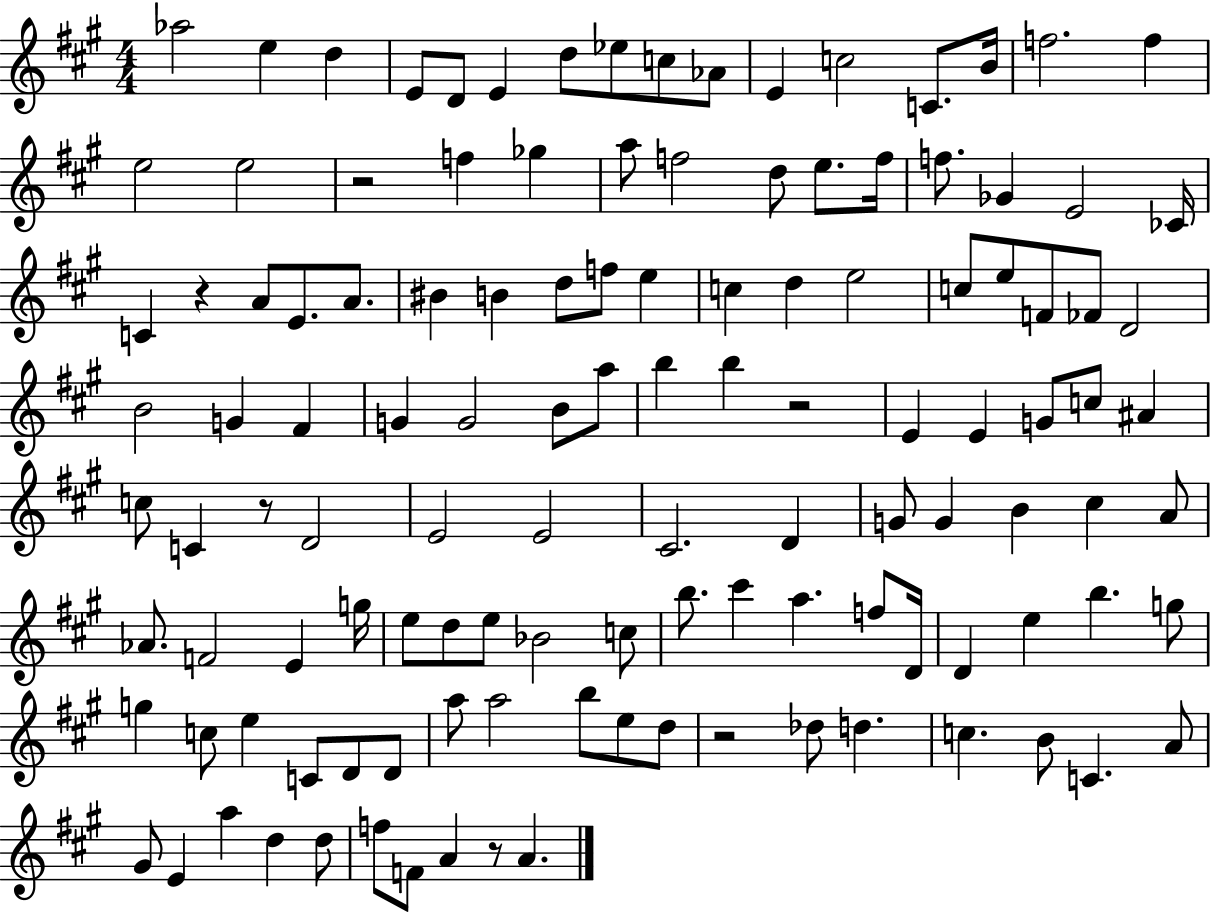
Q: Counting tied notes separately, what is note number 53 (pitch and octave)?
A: A5